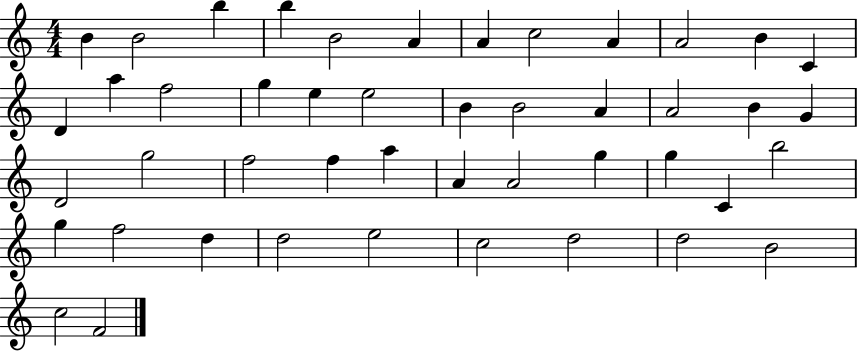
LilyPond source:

{
  \clef treble
  \numericTimeSignature
  \time 4/4
  \key c \major
  b'4 b'2 b''4 | b''4 b'2 a'4 | a'4 c''2 a'4 | a'2 b'4 c'4 | \break d'4 a''4 f''2 | g''4 e''4 e''2 | b'4 b'2 a'4 | a'2 b'4 g'4 | \break d'2 g''2 | f''2 f''4 a''4 | a'4 a'2 g''4 | g''4 c'4 b''2 | \break g''4 f''2 d''4 | d''2 e''2 | c''2 d''2 | d''2 b'2 | \break c''2 f'2 | \bar "|."
}